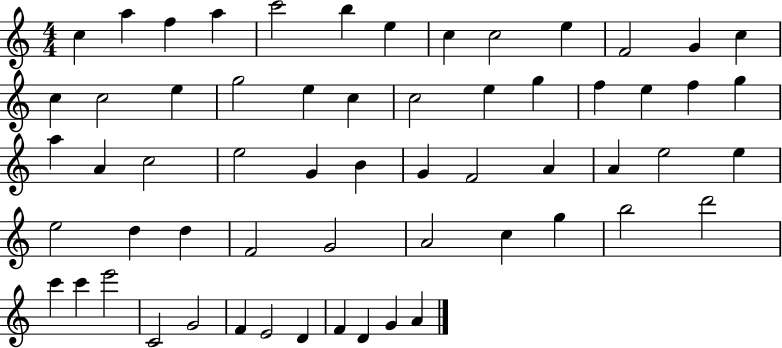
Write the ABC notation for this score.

X:1
T:
M:4/4
L:1/8
K:C
c2 a2 f2 a2 | c'4 b2 e2 | c2 c4 e2 | F4 G2 c2 |
c2 c4 e2 | g4 e2 c2 | c4 e2 g2 | f2 e2 f2 g2 |
a2 A2 c4 | e4 G2 B2 | G2 F4 A2 | A2 e4 e2 |
e4 d2 d2 | F4 G4 | A4 c2 g2 | b4 d'4 |
c'2 c'2 e'4 | C4 G4 | F2 E4 D2 | F2 D2 G2 A2 |]